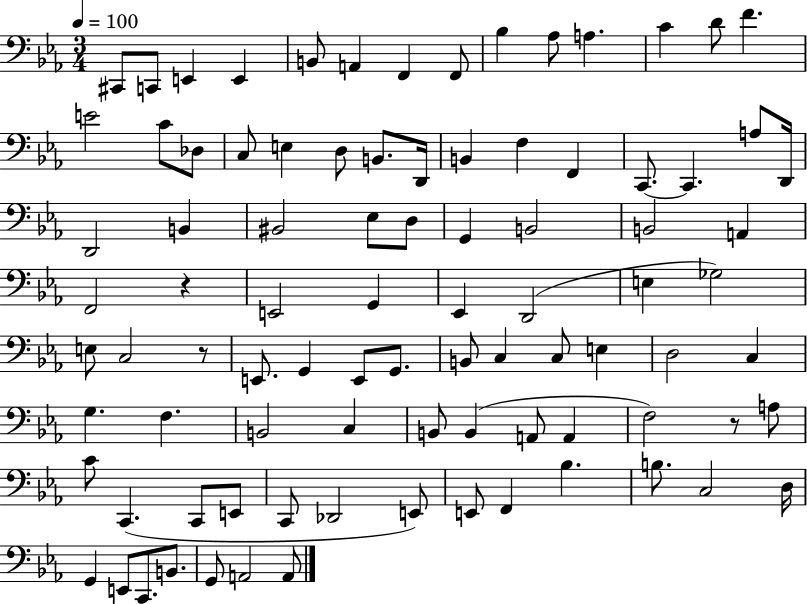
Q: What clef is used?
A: bass